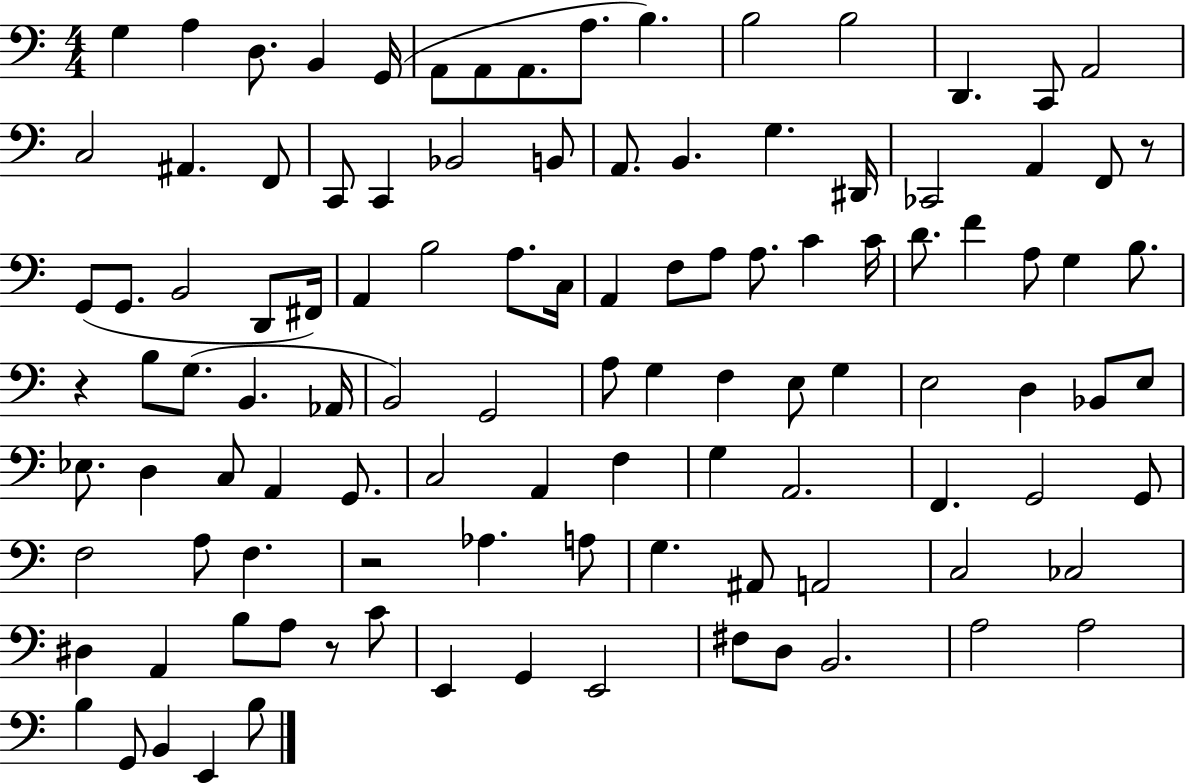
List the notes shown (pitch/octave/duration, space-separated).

G3/q A3/q D3/e. B2/q G2/s A2/e A2/e A2/e. A3/e. B3/q. B3/h B3/h D2/q. C2/e A2/h C3/h A#2/q. F2/e C2/e C2/q Bb2/h B2/e A2/e. B2/q. G3/q. D#2/s Cb2/h A2/q F2/e R/e G2/e G2/e. B2/h D2/e F#2/s A2/q B3/h A3/e. C3/s A2/q F3/e A3/e A3/e. C4/q C4/s D4/e. F4/q A3/e G3/q B3/e. R/q B3/e G3/e. B2/q. Ab2/s B2/h G2/h A3/e G3/q F3/q E3/e G3/q E3/h D3/q Bb2/e E3/e Eb3/e. D3/q C3/e A2/q G2/e. C3/h A2/q F3/q G3/q A2/h. F2/q. G2/h G2/e F3/h A3/e F3/q. R/h Ab3/q. A3/e G3/q. A#2/e A2/h C3/h Cb3/h D#3/q A2/q B3/e A3/e R/e C4/e E2/q G2/q E2/h F#3/e D3/e B2/h. A3/h A3/h B3/q G2/e B2/q E2/q B3/e